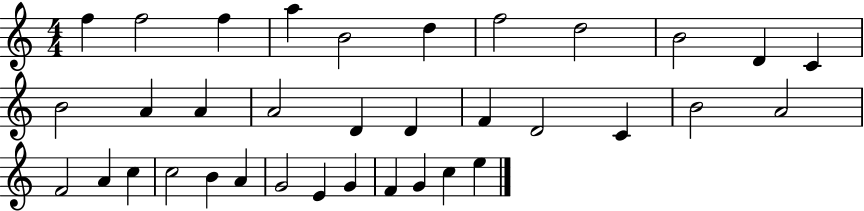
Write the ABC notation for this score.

X:1
T:
M:4/4
L:1/8
K:C
f2 f4 f2 | a2 B4 d2 | f4 d4 | B4 D2 C2 |
B4 A2 A2 | A4 D2 D2 | F2 D4 C2 | B4 A4 |
F4 A2 c2 | c4 B2 A2 | G4 E2 G2 | F2 G2 c2 e2 |]